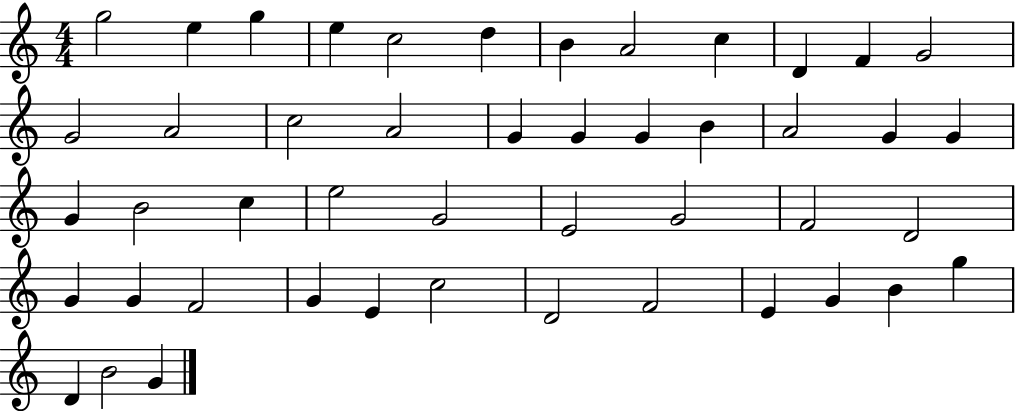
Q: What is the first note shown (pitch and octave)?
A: G5